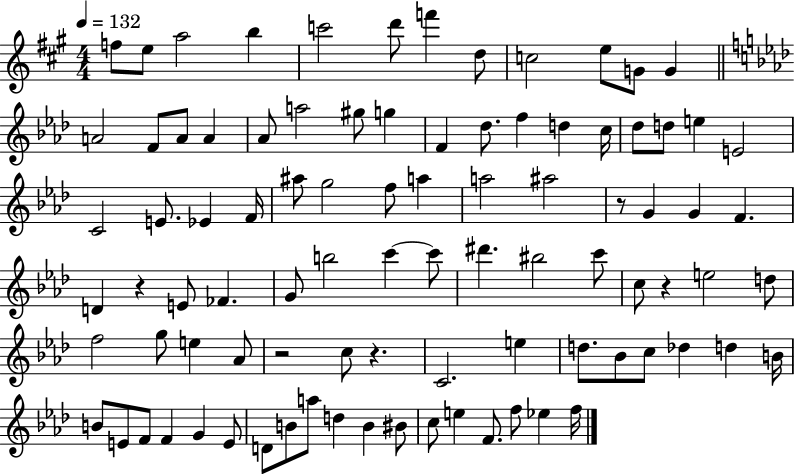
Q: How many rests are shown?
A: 5